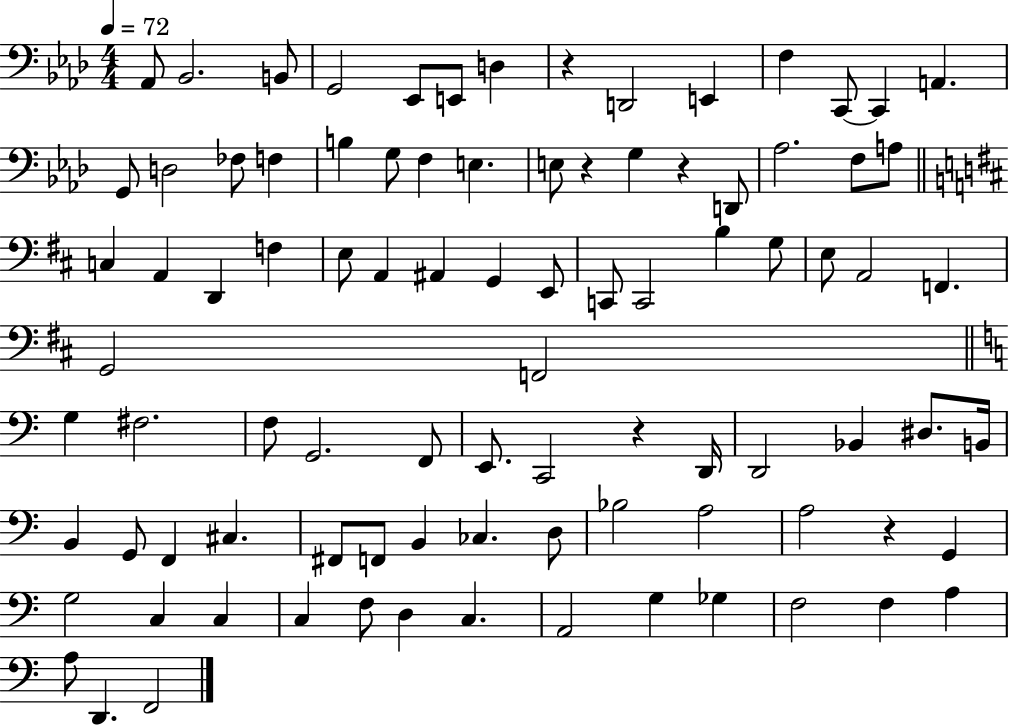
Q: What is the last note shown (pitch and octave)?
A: F2